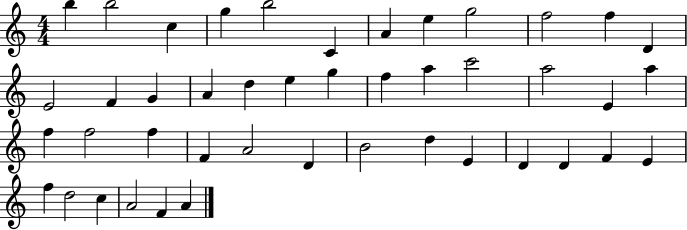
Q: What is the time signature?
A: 4/4